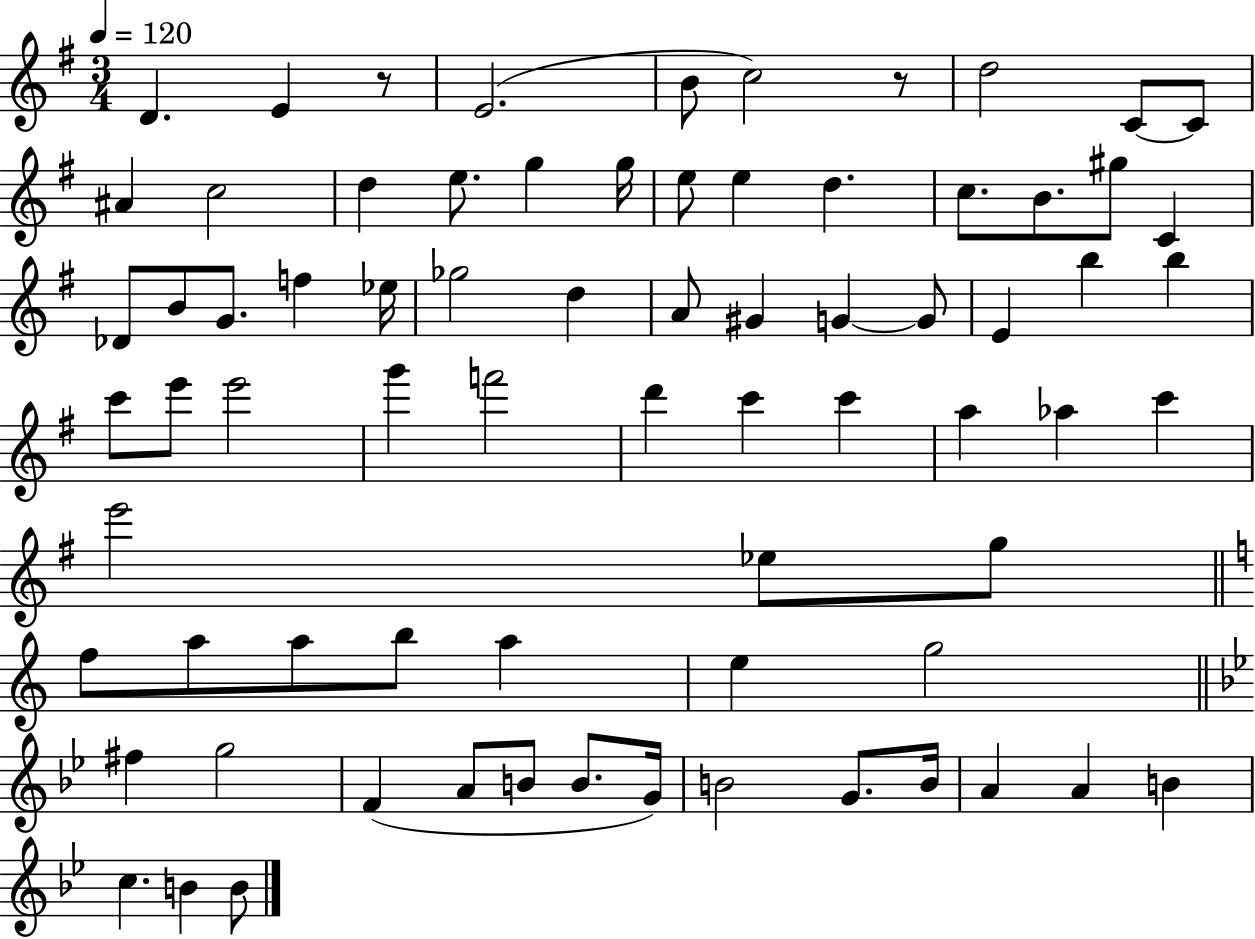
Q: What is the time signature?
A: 3/4